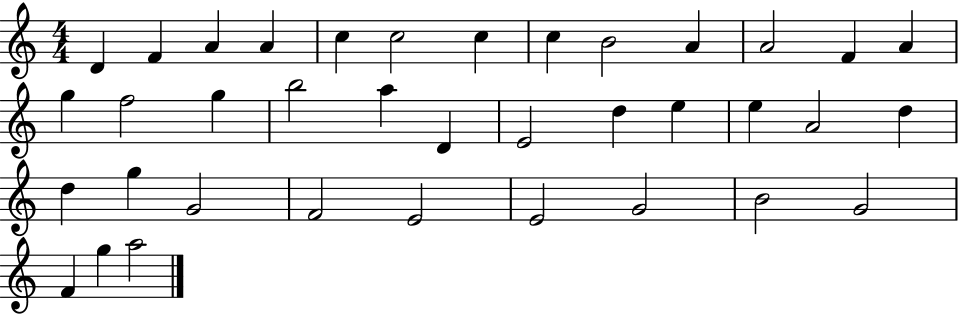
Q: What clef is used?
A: treble